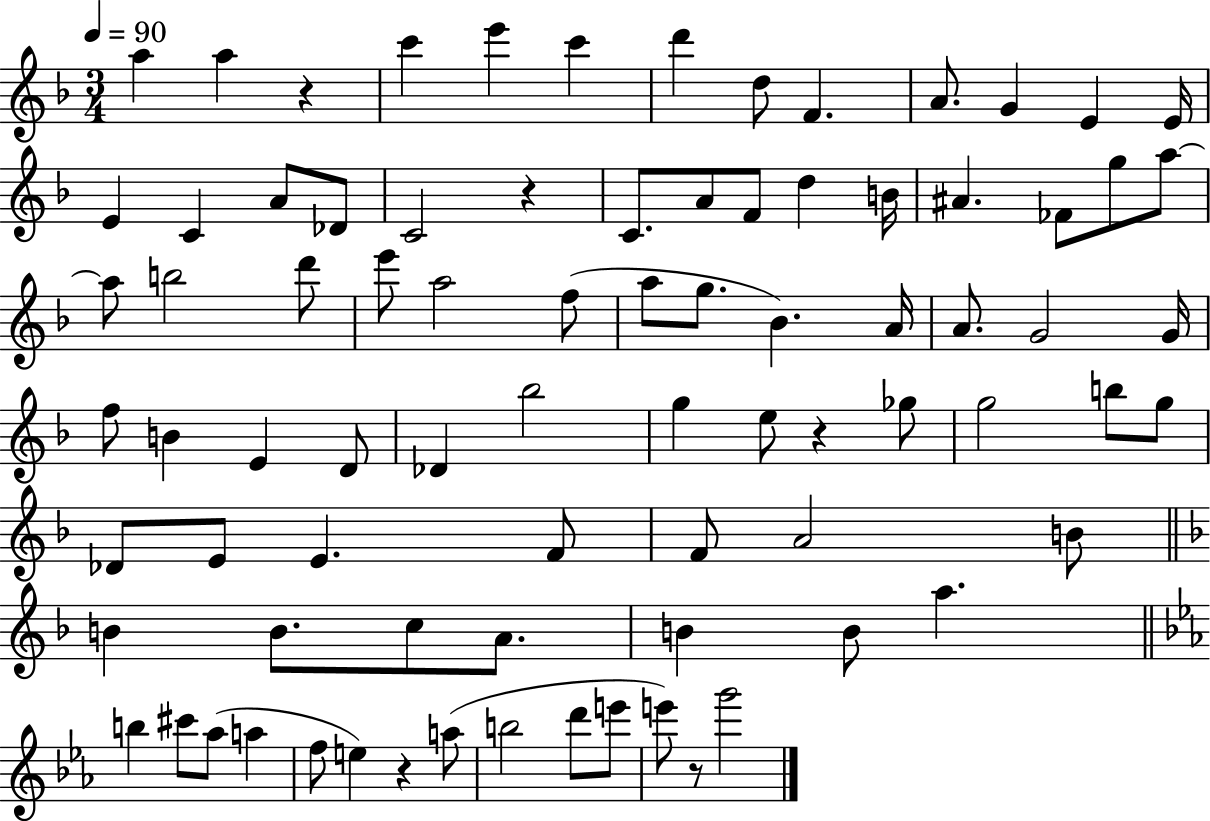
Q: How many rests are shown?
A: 5